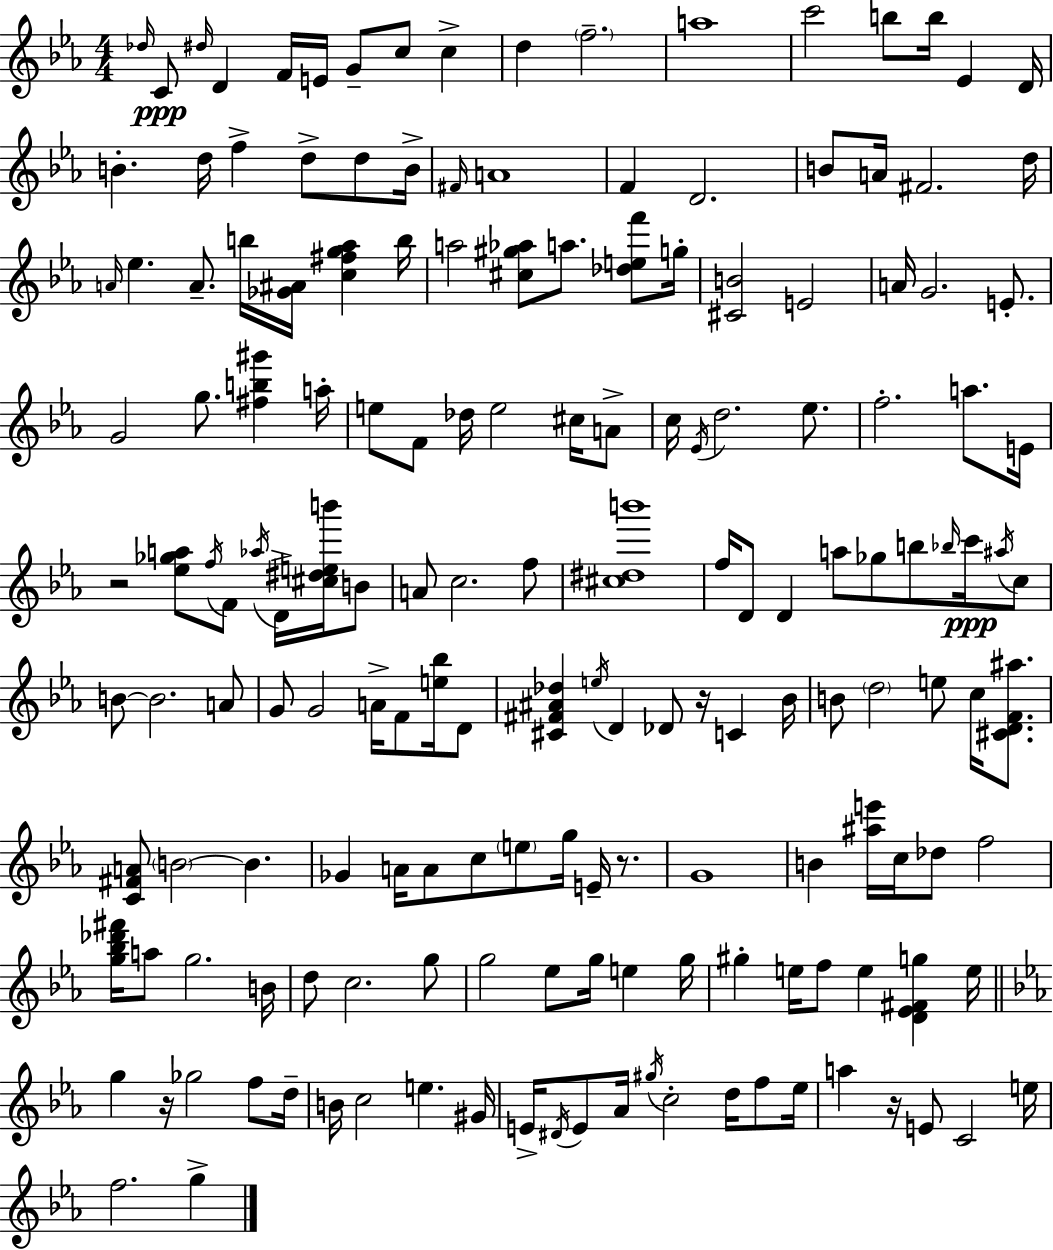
{Db5/s} C4/e {D#5/s} D4/q F4/s E4/s G4/e C5/e C5/q D5/q F5/h. A5/w C6/h B5/e B5/s Eb4/q D4/s B4/q. D5/s F5/q D5/e D5/e B4/s {F#4/s} A4/w F4/q D4/h. B4/e A4/s F#4/h. D5/s {A4/s} Eb5/q. A4/e. B5/s [Gb4,A#4]/s [C5,F#5,G5,Ab5]/q B5/s A5/h [C#5,G#5,Ab5]/e A5/e. [Db5,E5,F6]/e G5/s [C#4,B4]/h E4/h A4/s G4/h. E4/e. G4/h G5/e. [F#5,B5,G#6]/q A5/s E5/e F4/e Db5/s E5/h C#5/s A4/e C5/s {Eb4/s} D5/h. Eb5/e. F5/h. A5/e. E4/s R/h [Eb5,Gb5,A5]/e {F5/s} F4/e {Ab5/s} D4/s [C#5,D#5,E5,B6]/s B4/e A4/e C5/h. F5/e [C#5,D#5,B6]/w F5/s D4/e D4/q A5/e Gb5/e B5/e {Bb5/s} C6/s {A#5/s} C5/e B4/e B4/h. A4/e G4/e G4/h A4/s F4/e [E5,Bb5]/s D4/e [C#4,F#4,A#4,Db5]/q {E5/s} D4/q Db4/e R/s C4/q Bb4/s B4/e D5/h E5/e C5/s [C#4,D4,F4,A#5]/e. [C4,F#4,A4]/e B4/h B4/q. Gb4/q A4/s A4/e C5/e E5/e G5/s E4/s R/e. G4/w B4/q [A#5,E6]/s C5/s Db5/e F5/h [G5,Bb5,Db6,F#6]/s A5/e G5/h. B4/s D5/e C5/h. G5/e G5/h Eb5/e G5/s E5/q G5/s G#5/q E5/s F5/e E5/q [D4,Eb4,F#4,G5]/q E5/s G5/q R/s Gb5/h F5/e D5/s B4/s C5/h E5/q. G#4/s E4/s {D#4/s} E4/e Ab4/s {G#5/s} C5/h D5/s F5/e Eb5/s A5/q R/s E4/e C4/h E5/s F5/h. G5/q